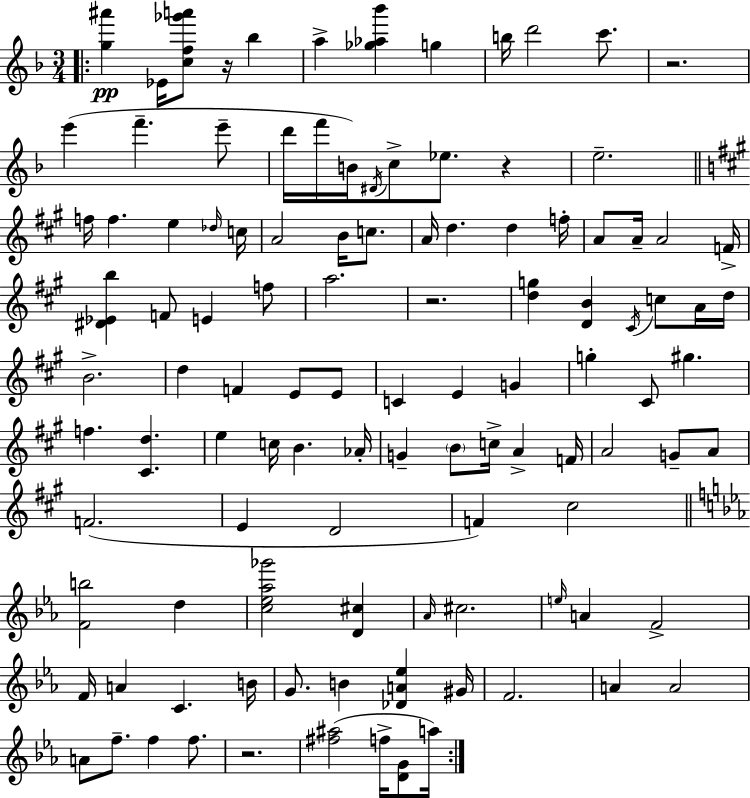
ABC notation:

X:1
T:
M:3/4
L:1/8
K:Dm
|: !pp![g^a']2 _E/2 [cf_g'=a'] z/2 b2 | !accent!a2 [_g_ab']2 =g2 | =b/2 d'4 c'3/2 | z6 |
(e'2 !tenuto!f'3 !tenuto!e' | d'/2 f'/2 =B/2) {/^D/2} !accent!c _e3/2 z2 | !tenuto!e6 ||
K:A
=f/2 =f3 e2 {_d/2} =c/2 | A4 B/2 =c3/2 | A/2 d3 d2 .=f/2 | A !tenuto!A/2 A4 !accent!=F/2 |
[^D_Eb]2 =F =E2 =f | a6 | z6 | [d=g]2 [DB]2 {/C/2} =c A/2 d/2 |
!accent!B6 | d2 =F2 E E | =C2 E2 =G2 | .=g2 C ^g3 |
=f3 [Cd]3 | e2 =c/2 B3 ._A/2 | !tenuto!=G2 B !accent!=c/2 !accent!A2 =F/2 | A4 !tenuto!=G A |
(=F6 | E2 D4 | =F2) c4 ||
K:Eb
[F=b]4 d2 | [cea_g']4 [D^c]2 | {A/2} ^c6 | {=e/2} =A2 !accent!F4 |
F/2 =A2 C3 =B/2 | G3/2 =B2 [_D=Ae]2 ^G/2 | F6 | =A2 =A4 |
=A !tenuto!f3/2 f2 f3/2 | z6 | ([^f^a]4 !accent!=f/2 [DG] =a/2) :|